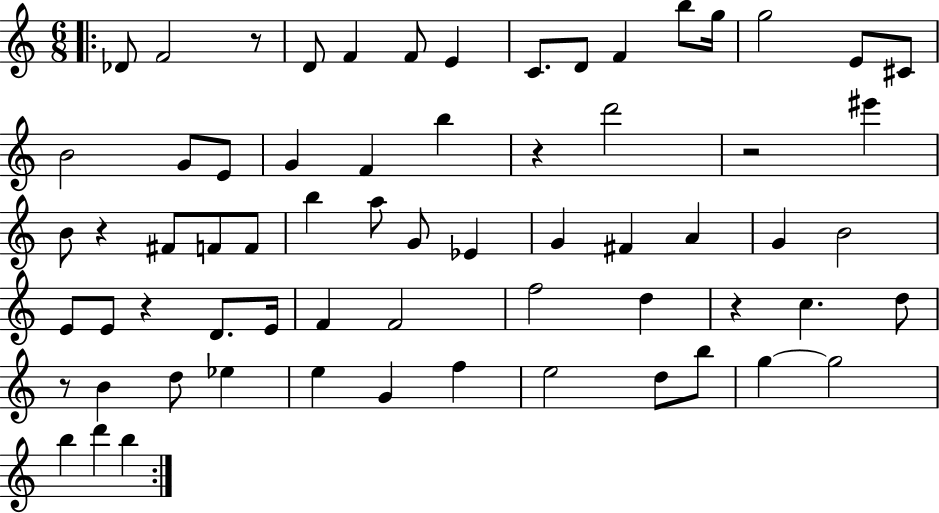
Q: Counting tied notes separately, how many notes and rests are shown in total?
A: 66